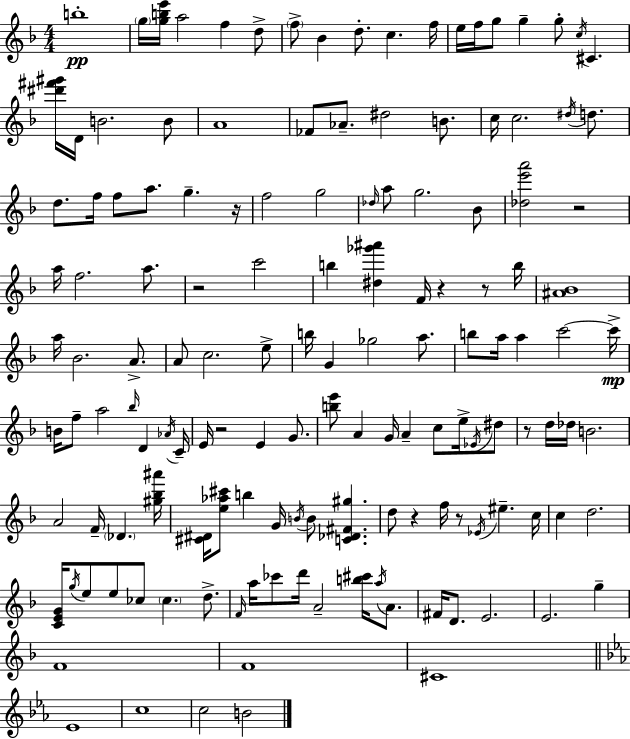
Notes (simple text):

B5/w G5/s [G5,B5,E6]/s A5/h F5/q D5/e F5/e Bb4/q D5/e. C5/q. F5/s E5/s F5/s G5/e G5/q G5/e {C5/s} C#4/q. [D#6,F#6,G#6]/s D4/s B4/h. B4/e A4/w Fb4/e Ab4/e. D#5/h B4/e. C5/s C5/h. {D#5/s} D5/e. D5/e. F5/s F5/e A5/e. G5/q. R/s F5/h G5/h {Db5/s} A5/e G5/h. Bb4/e [Db5,E6,A6]/h R/h A5/s F5/h. A5/e. R/h C6/h B5/q [D#5,Gb6,A#6]/q F4/s R/q R/e B5/s [A#4,Bb4]/w A5/s Bb4/h. A4/e. A4/e C5/h. E5/e B5/s G4/q Gb5/h A5/e. B5/e A5/s A5/q C6/h C6/s B4/s F5/e A5/h {Bb5/s} D4/q {Ab4/s} C4/s E4/s R/h E4/q G4/e. [B5,E6]/e A4/q G4/s A4/q C5/e E5/s {Eb4/s} D#5/e R/e D5/s Db5/s B4/h. A4/h F4/s Db4/q. [G#5,Bb5,A#6]/s [C#4,D#4]/s [E5,Ab5,C#6]/e B5/q G4/s {B4/s} B4/e [C4,Db4,F#4,G#5]/q. D5/e R/q F5/s R/e {Eb4/s} E#5/q. C5/s C5/q D5/h. [C4,E4,G4]/s {G5/s} E5/e E5/e Cb5/e Cb5/q. D5/e. {F4/s} A5/s Cb6/e D6/s A4/h [B5,C#6]/s {A5/s} A4/e. F#4/s D4/e. E4/h. E4/h. G5/q F4/w F4/w C#4/w Eb4/w C5/w C5/h B4/h